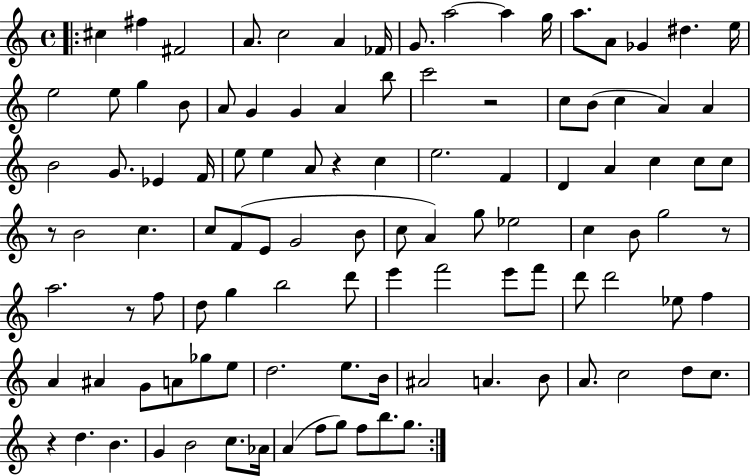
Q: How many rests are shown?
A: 6